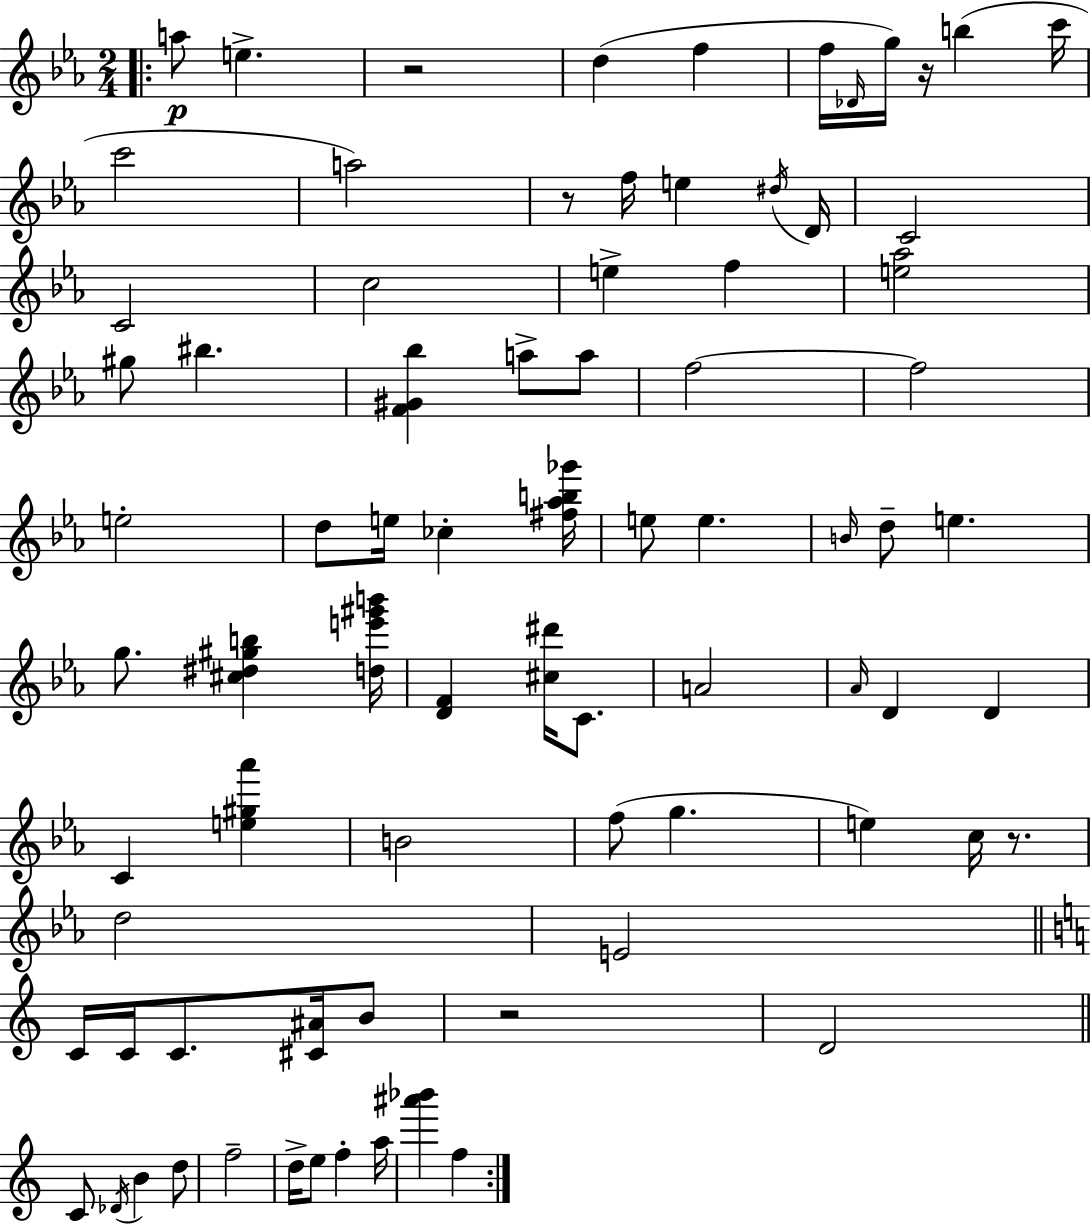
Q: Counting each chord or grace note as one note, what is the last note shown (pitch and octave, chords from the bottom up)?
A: F5